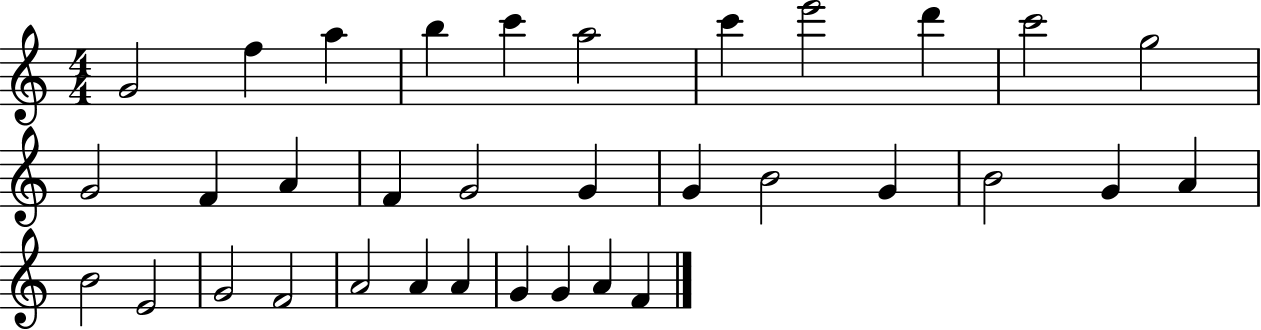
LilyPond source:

{
  \clef treble
  \numericTimeSignature
  \time 4/4
  \key c \major
  g'2 f''4 a''4 | b''4 c'''4 a''2 | c'''4 e'''2 d'''4 | c'''2 g''2 | \break g'2 f'4 a'4 | f'4 g'2 g'4 | g'4 b'2 g'4 | b'2 g'4 a'4 | \break b'2 e'2 | g'2 f'2 | a'2 a'4 a'4 | g'4 g'4 a'4 f'4 | \break \bar "|."
}